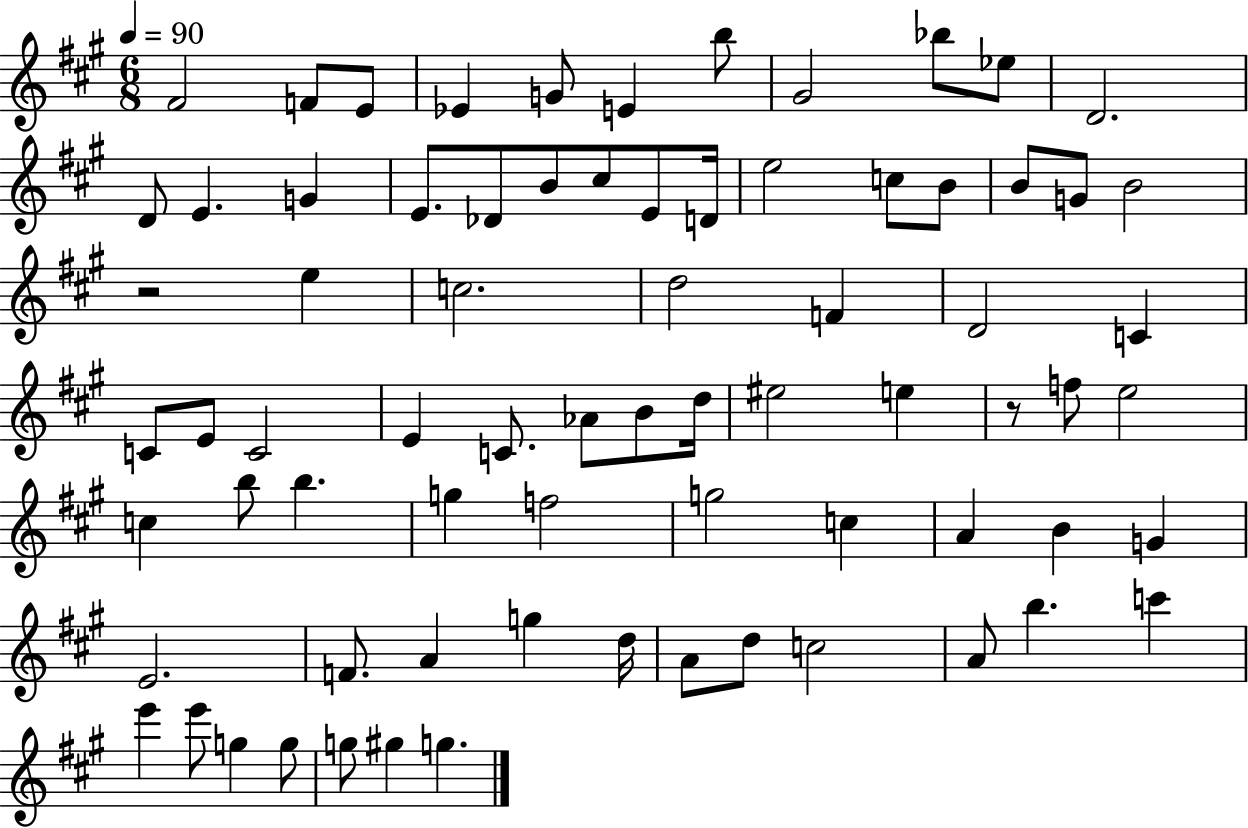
X:1
T:
M:6/8
L:1/8
Q:1/4=90
K:A
F4 =F E | _E2 =G =E2 b | G4 _b _e | D6 |
D E3 =G2 | E3/2 _D B c E =D/2 | e4 =c B | B =G B4 |
z4 e2 | =c6 | d4 =F2 | D4 =C2 |
=C E =C4 | E2 =C3/2 _A B d/2 | ^e4 =e2 | z =f e4 |
=c2 b b3 | =g2 =f4 | =g4 =c2 | A2 B2 =G2 |
E6 | =F3/2 A2 =g2 d/2 | A d =c4 | A b3 =c'2 |
e'2 e' =g2 =g | =g ^g2 =g3 |]